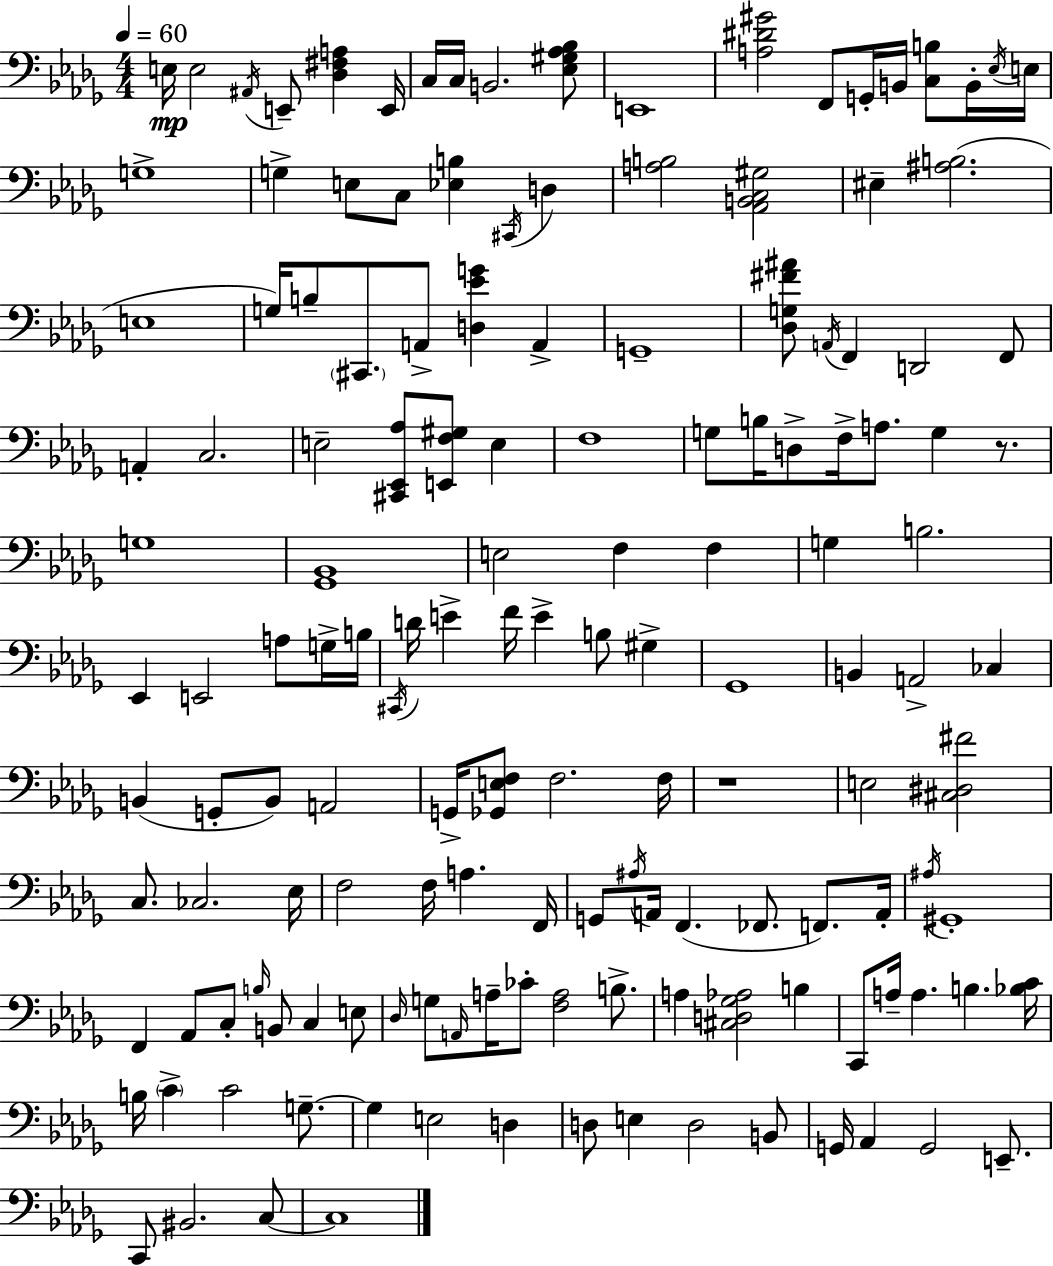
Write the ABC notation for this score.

X:1
T:
M:4/4
L:1/8
Q:1/4=60
K:Bbm clef=bass
!mp!=E,/2 =E,4 {/^A,,/2} !tenuto!=E,, [D,^F,=A,]2 =E,,/2 | C,/2 C,/2 =B,,6 [E,^G,A,_B,] | =E,,8 | [=A,^D^G]4 F,, .=G,,/2 =B,,/2 [C,=B,] .=B,,/2 {/E,/2} =E,/2 |
!accent!=G,8 | !accent!=G,2 =E, C, [_E,=B,]2 {/^C,,/2} =D,2 | [=A,=B,]4 [_A,,=B,,C,^G,]4 | !tenuto!^E,2 ([^A,=B,]6 |
=E,8 | =G,/2) !tenuto!=B, ^C,,3/2 !accent!=A,, [=D,E=G]2 !accent!=A,,2 | !tenuto!=G,,8 | [D,=G,^F^A] {/=A,,/2} =F,,2 =D,,4 =F,, |
.=A,,2 C,6 | !tenuto!=E,4 [^C,,_E,,A,] [=E,,F,^G,] =E,2 | F,8 | =G, =B,/2 !accent!=D, !accent!F,/2 =A,3/2 =G,2 z3/2 |
=G,8 | [G,,B,,]8 | =E,4 F,2 F,2 | =G,2 =B,6 |
E,,2 =E,,4 =A, !accent!=G,/2 =B,/2 | {/^C,,/2} =D/2 !accent!=E2 F/2 !accent!=E2 =B, !accent!^G,2 | G,,8 | =B,,2 !accent!=A,,4 _C,2 |
(=B,,2 .=G,, =B,,) =A,,4 | !accent!=G,,/2 [_G,,=E,F,] F,6 F,/2 | z8 | =E,4 [^C,^D,^F]4 |
C,3/2 _C,6 E,/2 | F,4 F,/2 =A,3 F,,/2 | =G,, {/^A,/2} =A,,/2 (F,,3 _F,,3/2 =F,,3/2) .=A,,/2 | {/^A,/2} .^G,,8 |
F,,2 A,, .C, {=B,/2} =B,, C,2 =E, | {D,/2} =G, {=A,,/2} !tenuto!=A,/2 ._C [F,=A,]4 !accent!=B,3/2 | =A,2 [^C,=D,G,_A,]4 =B,2 | C,, !tenuto!=A,/2 =A,3 =B,3 [_B,C]/2 |
=B,/2 !accent!C2 C4 !tenuto!=G,3/2- | =G,2 =E,4 =D,2 | =D, =E,2 =D,4 =B,, | =G,,/2 A,,2 =G,,4 !tenuto!=E,,3/2 |
C,, ^B,,6 C,- | C,8 |]